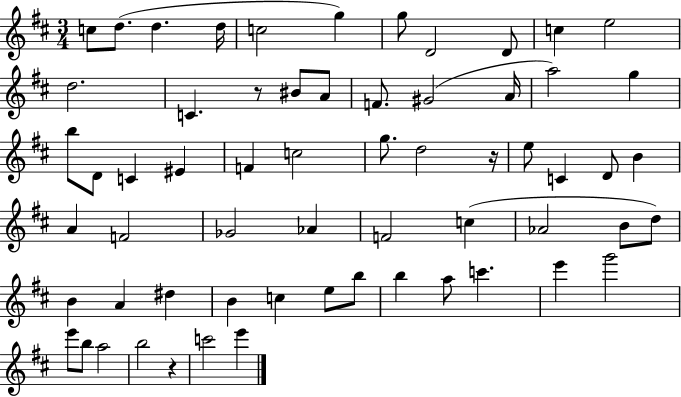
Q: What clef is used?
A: treble